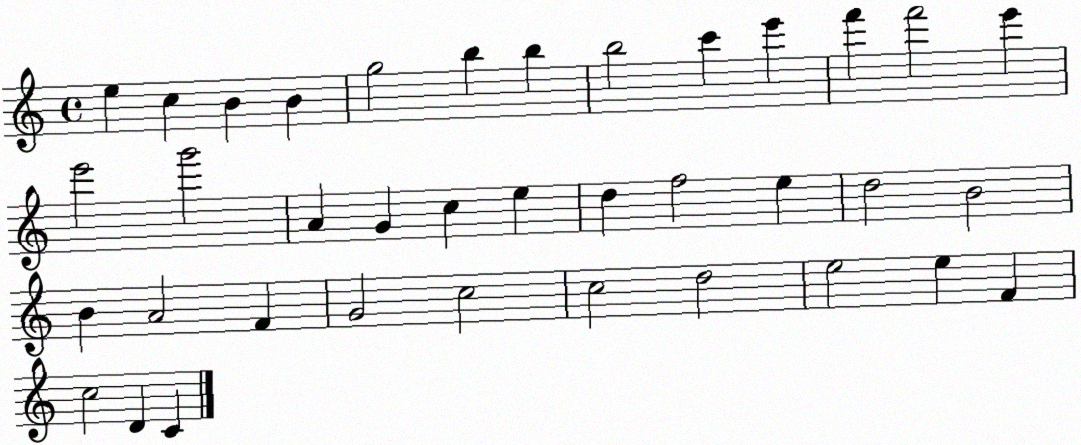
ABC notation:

X:1
T:
M:C
L:1/8
K:C
e2 c2 B2 B2 | g4 b2 b2 | b4 c'2 e'2 | f'2 f'4 e'2 |
e'4 g'4 | A2 G2 c2 e2 | d2 f4 e2 | d4 B4 |
B2 A4 F2 | G4 c4 | c4 d4 | e4 e2 F2 |
c4 D2 C2 |]